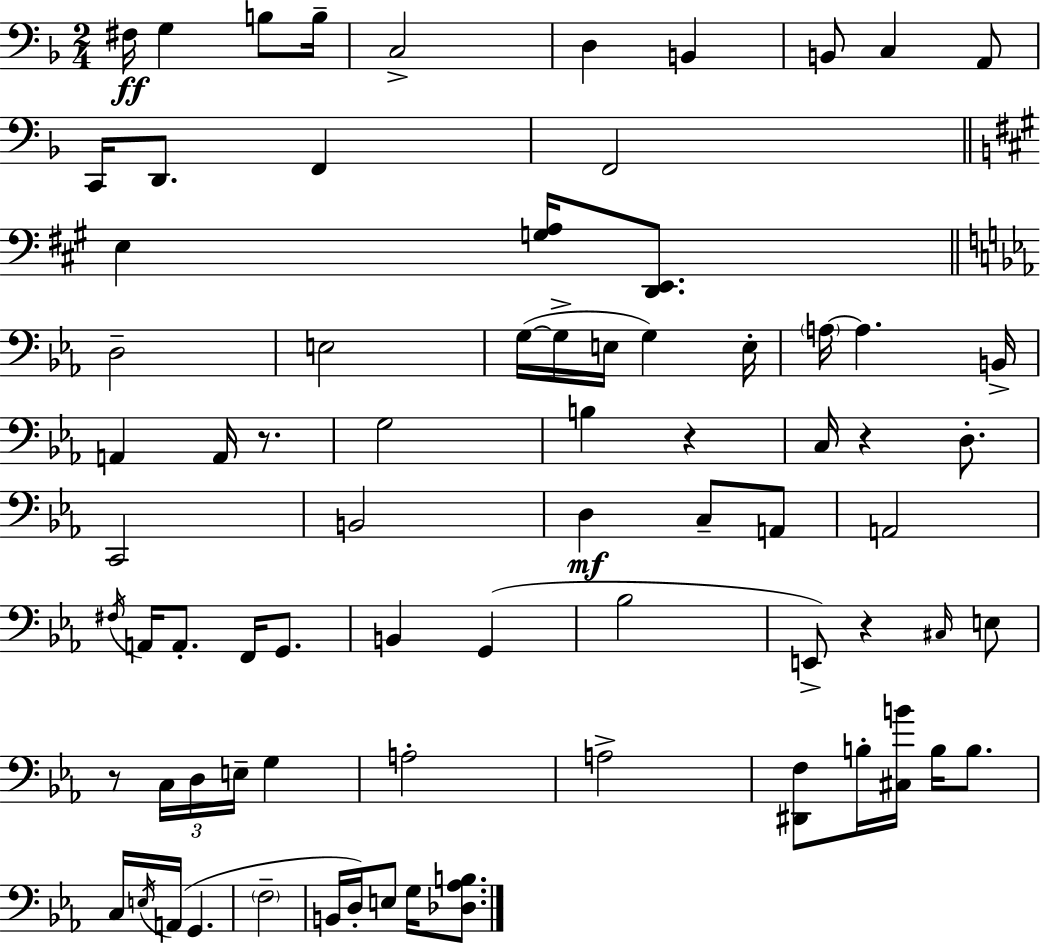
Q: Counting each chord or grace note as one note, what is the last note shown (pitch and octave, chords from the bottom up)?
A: [Db3,Ab3,B3]